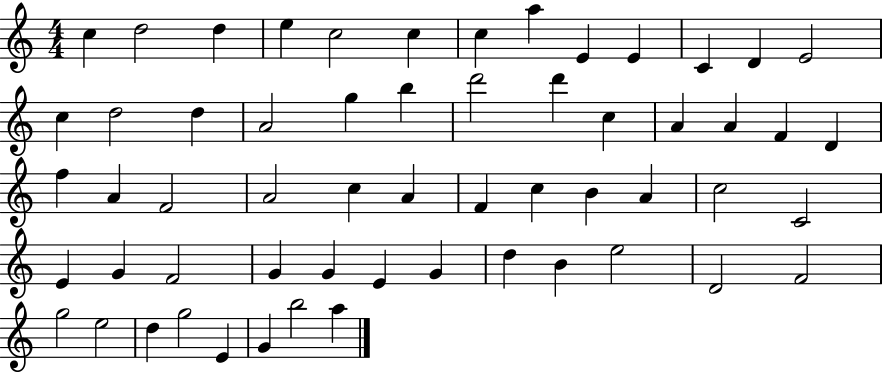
X:1
T:
M:4/4
L:1/8
K:C
c2 d4 d2 | e2 c4 c2 | c2 a2 E2 E2 | C2 D2 E4 |
c2 d4 d2 | A4 g2 b2 | d'4 d'2 c2 | A2 A2 F2 D2 |
f2 A2 F4 | A4 c2 A2 | F2 c2 B2 A2 | c4 C4 |
E2 G2 F4 | G2 G2 E2 G2 | d2 B2 e4 | D4 F4 |
g4 e4 | d2 g4 E2 | G2 b4 a2 |]